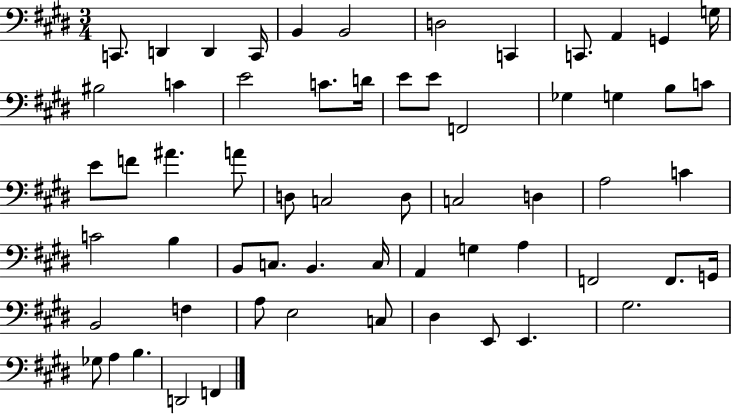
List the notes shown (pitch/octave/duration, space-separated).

C2/e. D2/q D2/q C2/s B2/q B2/h D3/h C2/q C2/e. A2/q G2/q G3/s B#3/h C4/q E4/h C4/e. D4/s E4/e E4/e F2/h Gb3/q G3/q B3/e C4/e E4/e F4/e A#4/q. A4/e D3/e C3/h D3/e C3/h D3/q A3/h C4/q C4/h B3/q B2/e C3/e. B2/q. C3/s A2/q G3/q A3/q F2/h F2/e. G2/s B2/h F3/q A3/e E3/h C3/e D#3/q E2/e E2/q. G#3/h. Gb3/e A3/q B3/q. D2/h F2/q